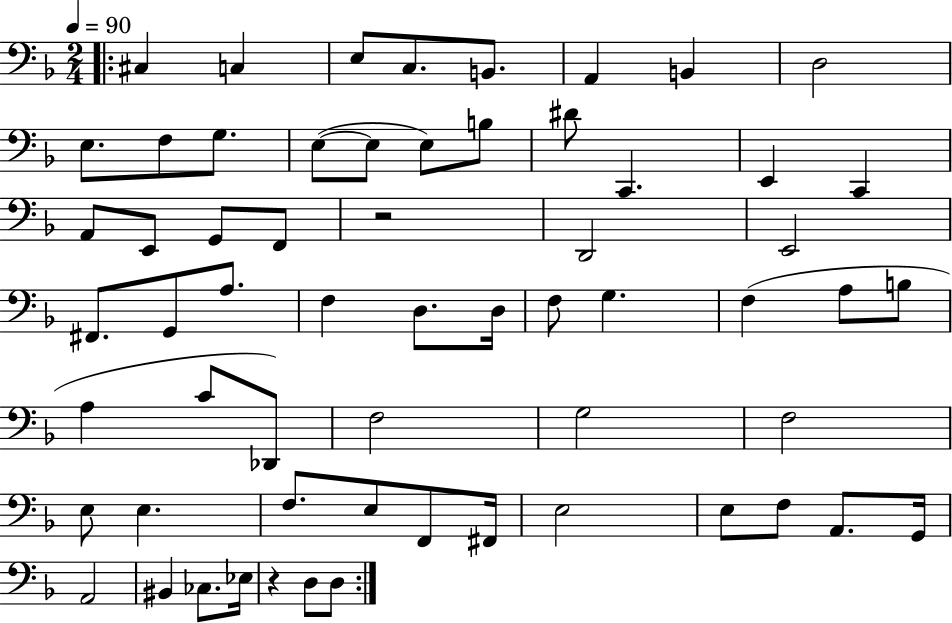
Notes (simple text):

C#3/q C3/q E3/e C3/e. B2/e. A2/q B2/q D3/h E3/e. F3/e G3/e. E3/e E3/e E3/e B3/e D#4/e C2/q. E2/q C2/q A2/e E2/e G2/e F2/e R/h D2/h E2/h F#2/e. G2/e A3/e. F3/q D3/e. D3/s F3/e G3/q. F3/q A3/e B3/e A3/q C4/e Db2/e F3/h G3/h F3/h E3/e E3/q. F3/e. E3/e F2/e F#2/s E3/h E3/e F3/e A2/e. G2/s A2/h B#2/q Cb3/e. Eb3/s R/q D3/e D3/e